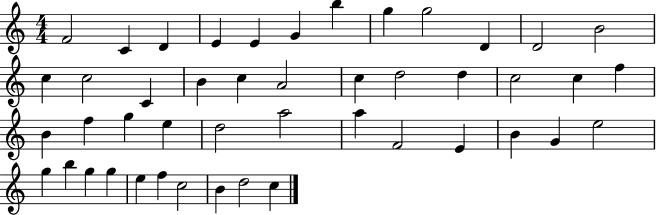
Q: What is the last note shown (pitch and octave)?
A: C5